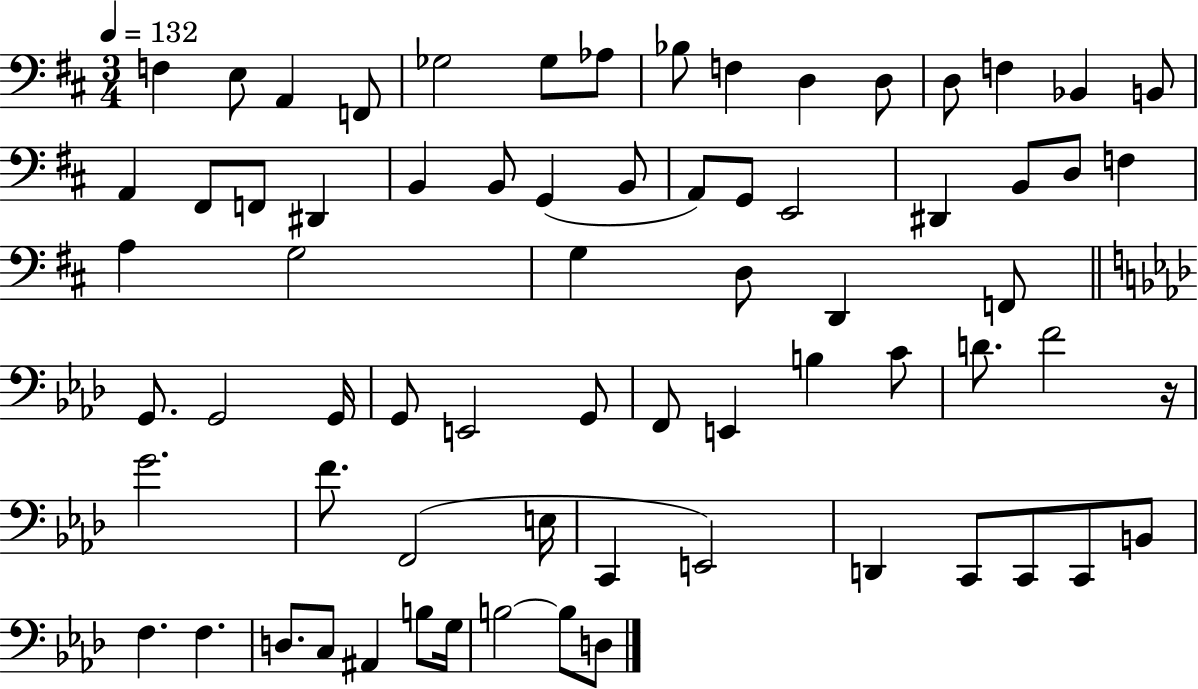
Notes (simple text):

F3/q E3/e A2/q F2/e Gb3/h Gb3/e Ab3/e Bb3/e F3/q D3/q D3/e D3/e F3/q Bb2/q B2/e A2/q F#2/e F2/e D#2/q B2/q B2/e G2/q B2/e A2/e G2/e E2/h D#2/q B2/e D3/e F3/q A3/q G3/h G3/q D3/e D2/q F2/e G2/e. G2/h G2/s G2/e E2/h G2/e F2/e E2/q B3/q C4/e D4/e. F4/h R/s G4/h. F4/e. F2/h E3/s C2/q E2/h D2/q C2/e C2/e C2/e B2/e F3/q. F3/q. D3/e. C3/e A#2/q B3/e G3/s B3/h B3/e D3/e